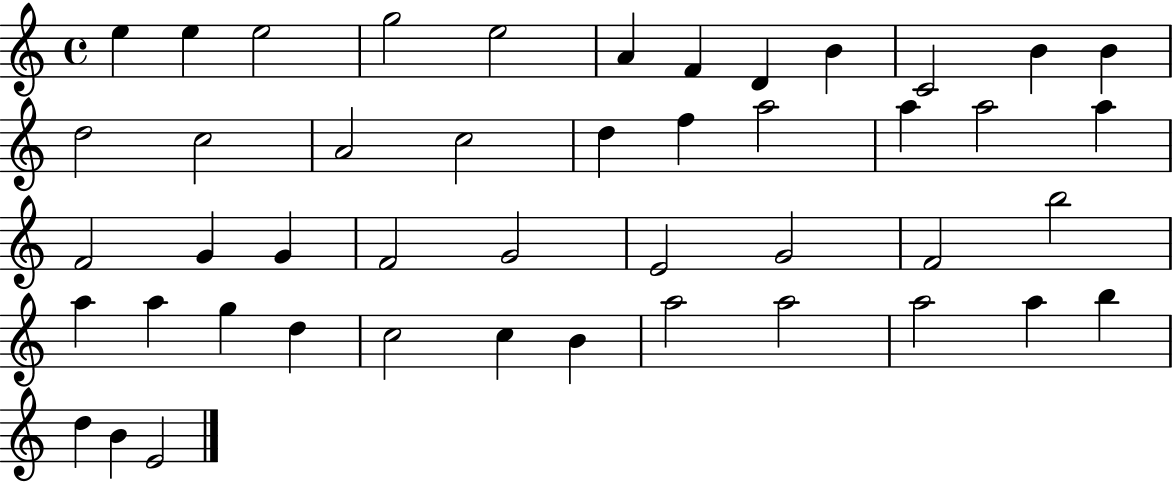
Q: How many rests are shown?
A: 0